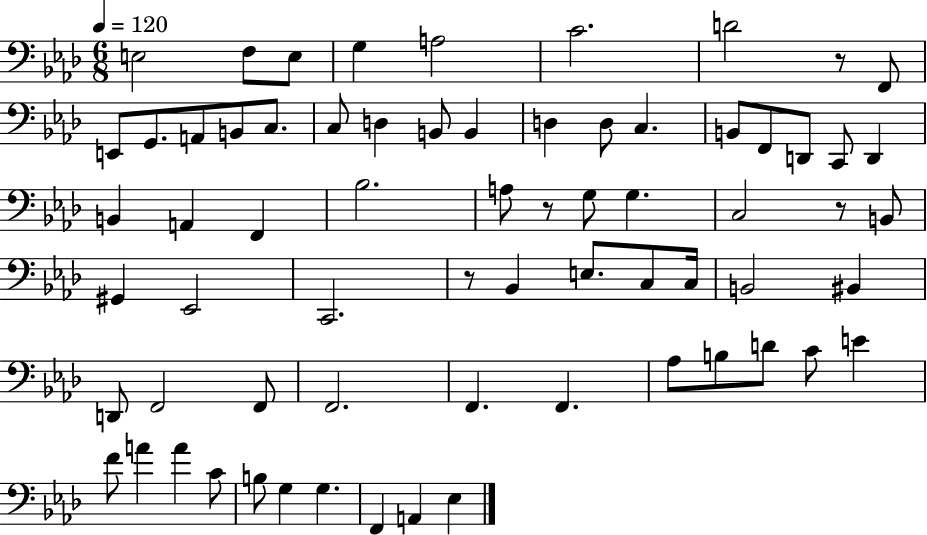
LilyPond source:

{
  \clef bass
  \numericTimeSignature
  \time 6/8
  \key aes \major
  \tempo 4 = 120
  e2 f8 e8 | g4 a2 | c'2. | d'2 r8 f,8 | \break e,8 g,8. a,8 b,8 c8. | c8 d4 b,8 b,4 | d4 d8 c4. | b,8 f,8 d,8 c,8 d,4 | \break b,4 a,4 f,4 | bes2. | a8 r8 g8 g4. | c2 r8 b,8 | \break gis,4 ees,2 | c,2. | r8 bes,4 e8. c8 c16 | b,2 bis,4 | \break d,8 f,2 f,8 | f,2. | f,4. f,4. | aes8 b8 d'8 c'8 e'4 | \break f'8 a'4 a'4 c'8 | b8 g4 g4. | f,4 a,4 ees4 | \bar "|."
}